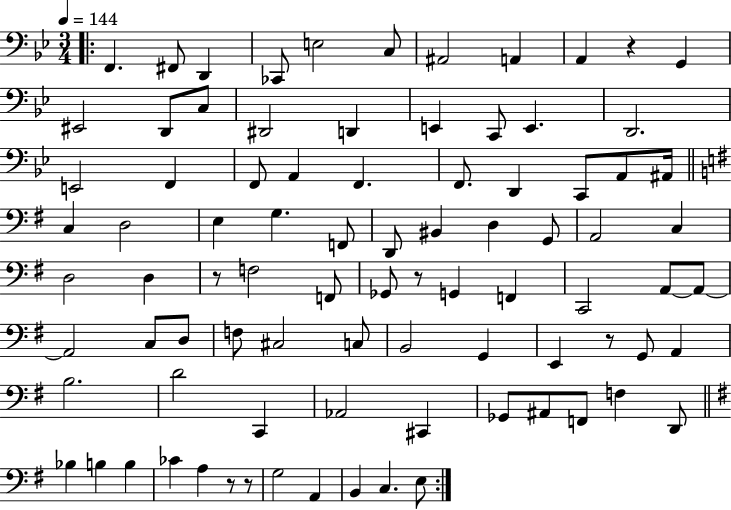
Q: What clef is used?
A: bass